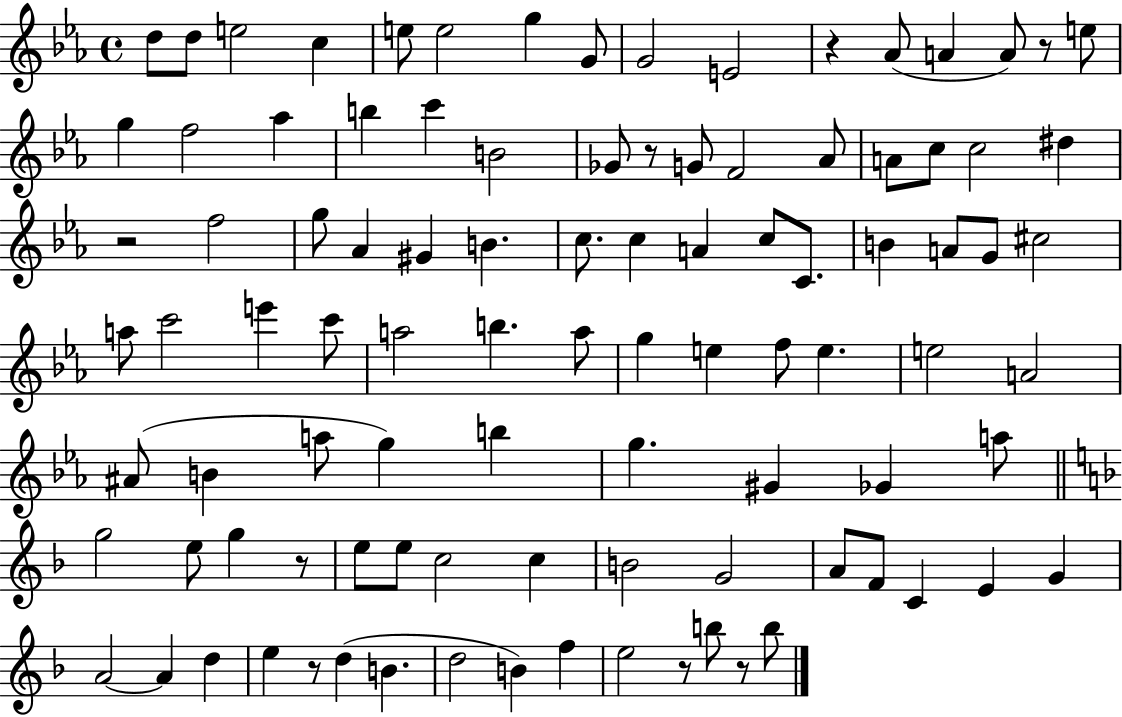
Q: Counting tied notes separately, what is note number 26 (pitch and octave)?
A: C5